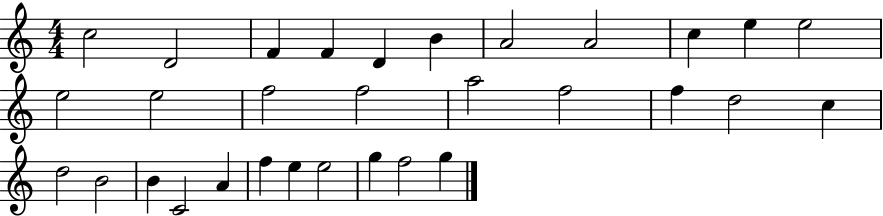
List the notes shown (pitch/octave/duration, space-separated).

C5/h D4/h F4/q F4/q D4/q B4/q A4/h A4/h C5/q E5/q E5/h E5/h E5/h F5/h F5/h A5/h F5/h F5/q D5/h C5/q D5/h B4/h B4/q C4/h A4/q F5/q E5/q E5/h G5/q F5/h G5/q